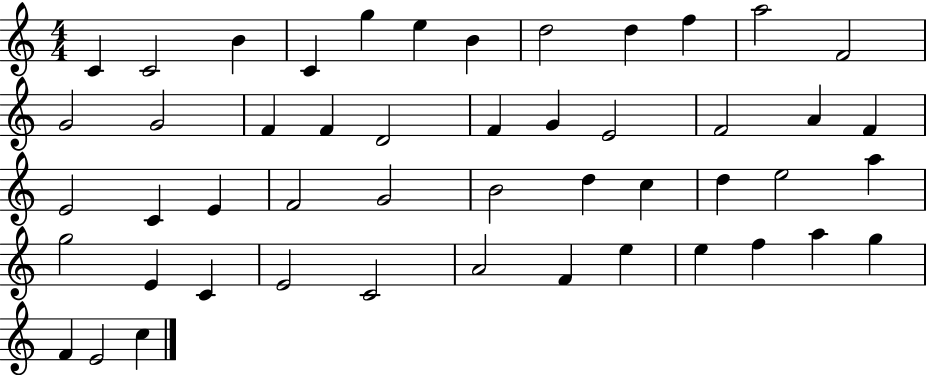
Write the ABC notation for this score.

X:1
T:
M:4/4
L:1/8
K:C
C2 C4 B2 | C2 g2 e2 B2 | d4 d2 f2 | a4 F4 |
G4 G4 | F2 F2 D4 | F2 G2 E4 | F4 A2 F2 |
E4 C2 E2 | F4 G4 | B4 d2 c2 | d2 e4 a2 |
g4 E2 C2 | E4 C4 | A4 F2 e2 | e2 f2 a2 g2 |
F2 E4 c2 |]